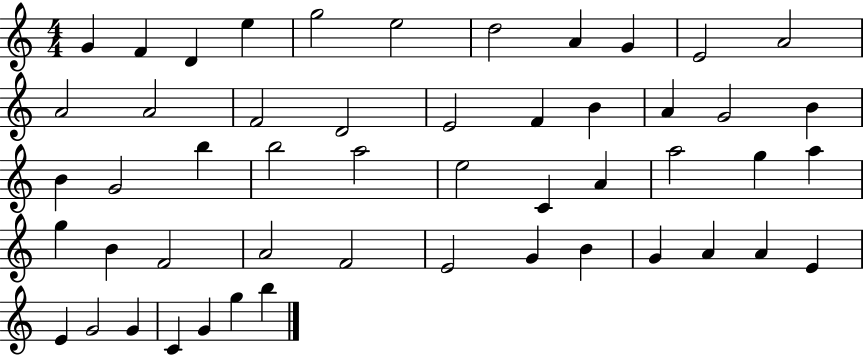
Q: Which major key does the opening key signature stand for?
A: C major